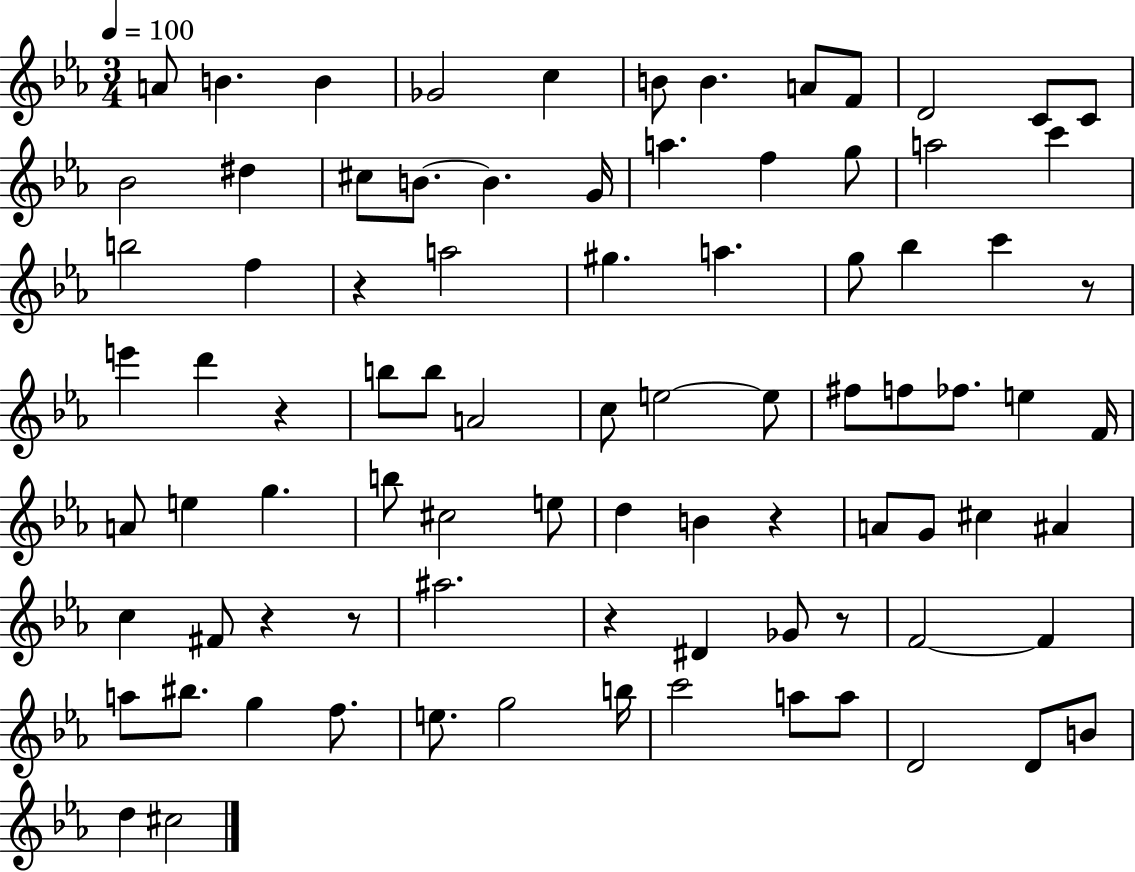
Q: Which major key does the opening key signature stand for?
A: Eb major